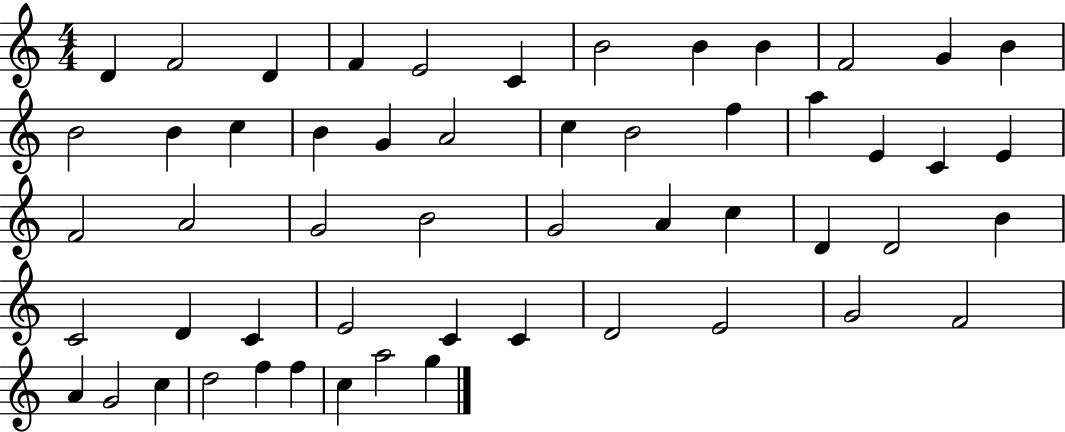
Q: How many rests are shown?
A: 0